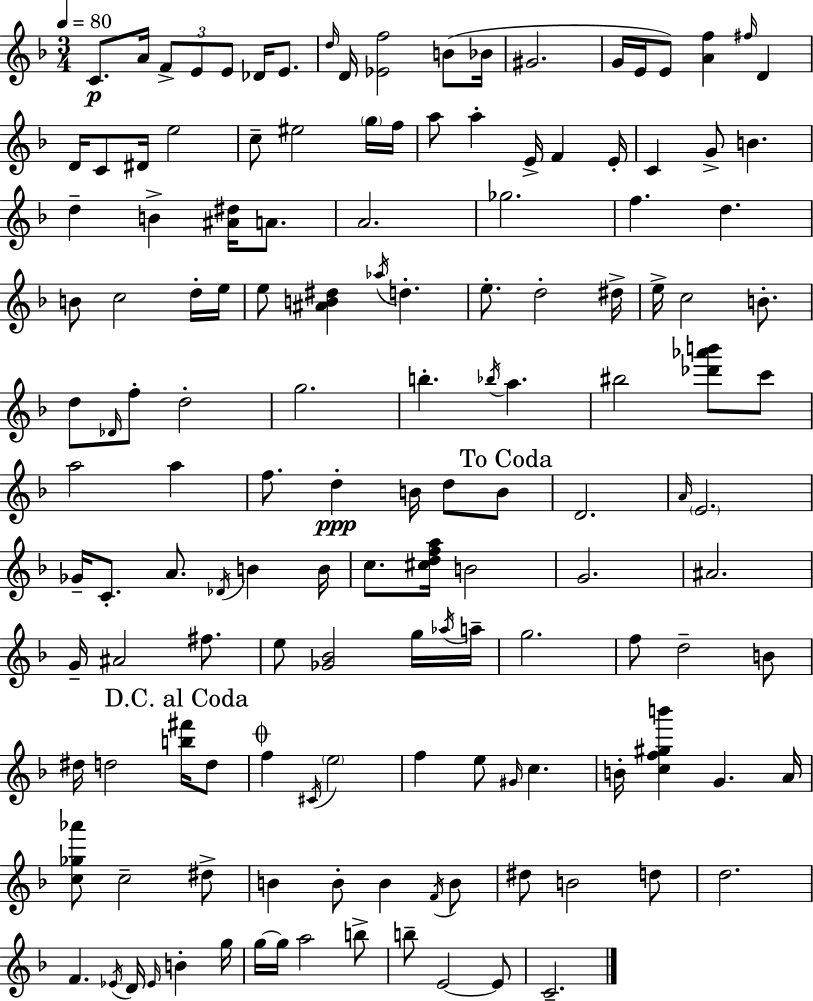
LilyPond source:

{
  \clef treble
  \numericTimeSignature
  \time 3/4
  \key d \minor
  \tempo 4 = 80
  c'8.\p a'16 \tuplet 3/2 { f'8-> e'8 e'8 } des'16 e'8. | \grace { d''16 } d'16 <ees' f''>2 b'8( bes'16 | gis'2. | g'16 e'16 e'8) <a' f''>4 \grace { fis''16 } d'4 | \break d'16 c'8 dis'16 e''2 | c''8-- eis''2 \parenthesize g''16 f''16 | a''8 a''4-. e'16-> f'4 e'16-. | c'4 g'8-> b'4. | \break d''4-- b'4-> <ais' dis''>16 a'8. | a'2. | ges''2. | f''4. d''4. | \break b'8 c''2 d''16-. e''16 | e''8 <ais' b' dis''>4 \acciaccatura { aes''16 } d''4.-. | e''8.-. d''2-. dis''16-> | e''16-> c''2 b'8.-. | \break d''8 \grace { des'16 } f''8-. d''2-. | g''2. | b''4.-. \acciaccatura { bes''16 } a''4. | bis''2 <des''' aes''' b'''>8 c'''8 | \break a''2 a''4 | f''8. d''4-.\ppp b'16 d''8 b'8 | \once \override Score.RehearsalMark.break-visibility = #begin-of-line-invisible \once \override Score.RehearsalMark.self-alignment-X = #RIGHT \mark "To Coda" d'2. | \grace { a'16 } \parenthesize e'2. | \break ges'16-- c'8.-. a'8. \acciaccatura { des'16 } b'4 b'16 | c''8. <cis'' d'' f'' a''>16 b'2 | g'2. | ais'2. | \break g'16-- ais'2 fis''8. | e''8 <ges' bes'>2 g''16 \acciaccatura { aes''16 } a''16-- | g''2. | f''8 d''2-- b'8 | \break dis''16 d''2 <b'' fis'''>16 d''8 | \once \override Score.RehearsalMark.break-visibility = #begin-of-line-invisible \once \override Score.RehearsalMark.self-alignment-X = #RIGHT \mark "D.C. al Coda" <>^\markup { \musicglyph "scripts.coda" } f''4 \acciaccatura { cis'16 } \parenthesize e''2 | f''4 e''8 \grace { gis'16 } c''4. | b'16-. <c'' f'' gis'' b'''>4 g'4. a'16 | \break <c'' ges'' aes'''>8 c''2-- dis''8-> | b'4 b'8-. b'4 \acciaccatura { f'16 } b'8 | dis''8 b'2 d''8 | d''2. | \break f'4. \acciaccatura { ees'16 } d'16 \grace { ees'16 } b'4-. g''16 | g''16~ g''16 a''2 b''8-> | b''8-- e'2~ e'8 | c'2.-- | \break \bar "|."
}